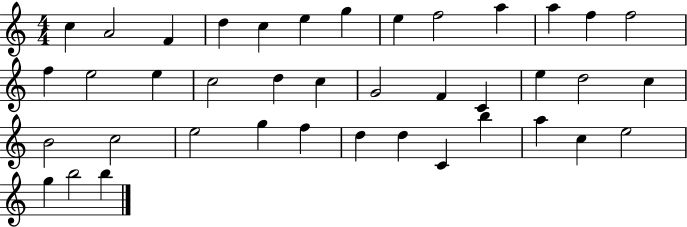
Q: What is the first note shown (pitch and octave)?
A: C5